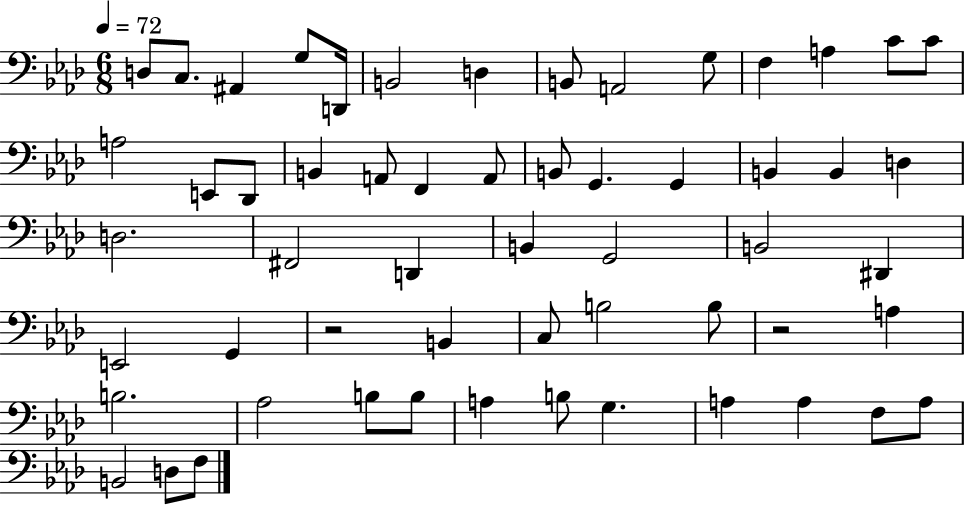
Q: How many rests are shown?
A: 2